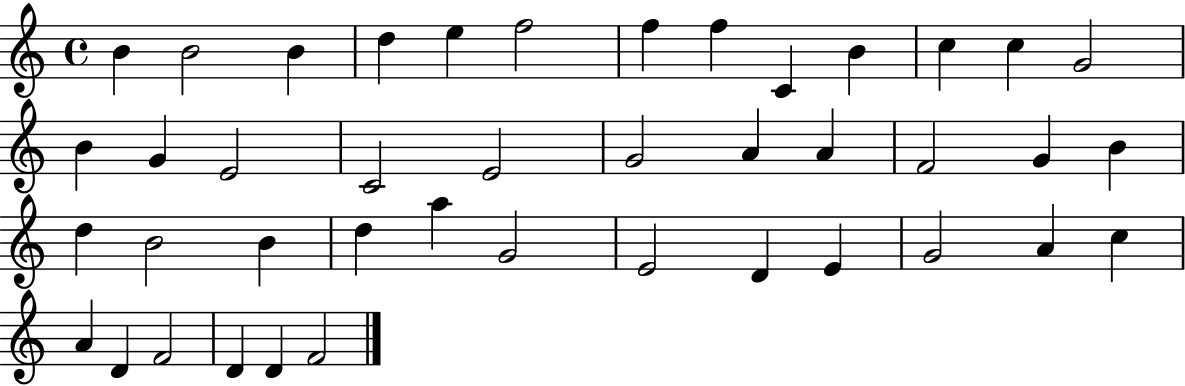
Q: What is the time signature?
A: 4/4